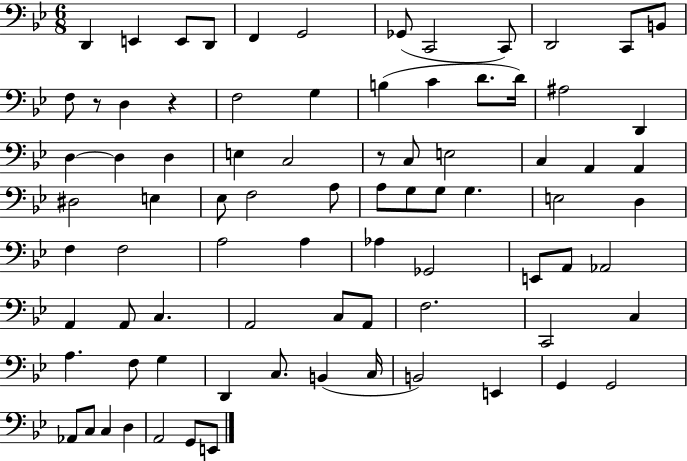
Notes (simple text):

D2/q E2/q E2/e D2/e F2/q G2/h Gb2/e C2/h C2/e D2/h C2/e B2/e F3/e R/e D3/q R/q F3/h G3/q B3/q C4/q D4/e. D4/s A#3/h D2/q D3/q D3/q D3/q E3/q C3/h R/e C3/e E3/h C3/q A2/q A2/q D#3/h E3/q Eb3/e F3/h A3/e A3/e G3/e G3/e G3/q. E3/h D3/q F3/q F3/h A3/h A3/q Ab3/q Gb2/h E2/e A2/e Ab2/h A2/q A2/e C3/q. A2/h C3/e A2/e F3/h. C2/h C3/q A3/q. F3/e G3/q D2/q C3/e. B2/q C3/s B2/h E2/q G2/q G2/h Ab2/e C3/e C3/q D3/q A2/h G2/e E2/e